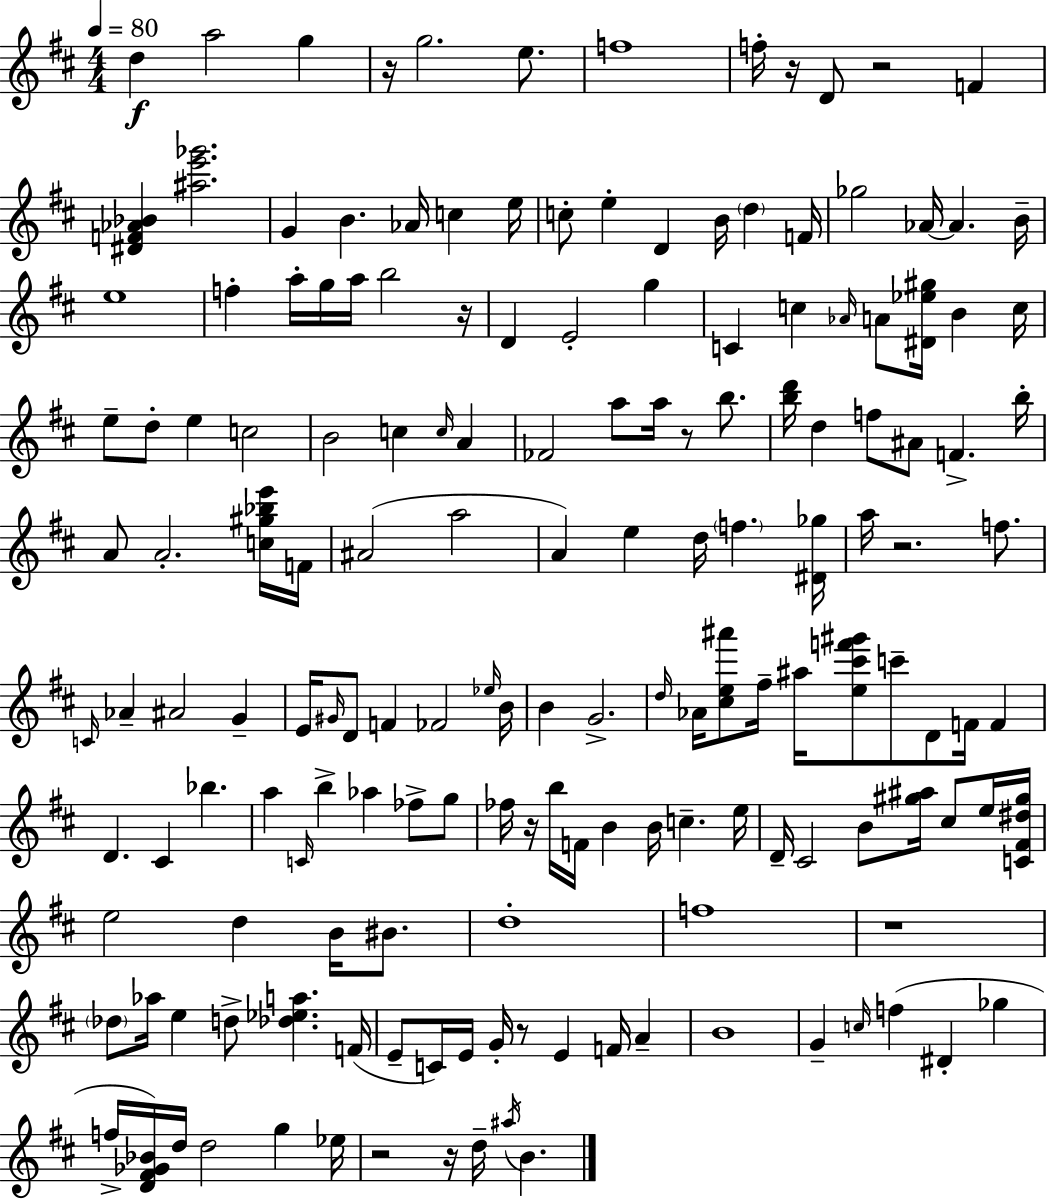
D5/q A5/h G5/q R/s G5/h. E5/e. F5/w F5/s R/s D4/e R/h F4/q [D#4,F4,Ab4,Bb4]/q [A#5,E6,Gb6]/h. G4/q B4/q. Ab4/s C5/q E5/s C5/e E5/q D4/q B4/s D5/q F4/s Gb5/h Ab4/s Ab4/q. B4/s E5/w F5/q A5/s G5/s A5/s B5/h R/s D4/q E4/h G5/q C4/q C5/q {Ab4/s} A4/e [D#4,Eb5,G#5]/s B4/q C5/s E5/e D5/e E5/q C5/h B4/h C5/q {C5/s} A4/q Fb4/h A5/e A5/s R/e B5/e. [B5,D6]/s D5/q F5/e A#4/e F4/q. B5/s A4/e A4/h. [C5,G#5,Bb5,E6]/s F4/s A#4/h A5/h A4/q E5/q D5/s F5/q. [D#4,Gb5]/s A5/s R/h. F5/e. {C4/s} Ab4/q A#4/h G4/q E4/s {G#4/s} D4/e F4/q Fb4/h {Eb5/s} B4/s B4/q G4/h. {D5/s} Ab4/s [C#5,E5,A#6]/e F#5/s A#5/s [E5,C#6,F6,G#6]/e C6/e D4/e F4/s F4/q D4/q. C#4/q Bb5/q. A5/q {C4/s} B5/q Ab5/q Fb5/e G5/e Fb5/s R/s B5/s F4/s B4/q B4/s C5/q. E5/s D4/s C#4/h B4/e [G#5,A#5]/s C#5/e E5/s [C4,F#4,D#5,G#5]/s E5/h D5/q B4/s B#4/e. D5/w F5/w R/w Db5/e Ab5/s E5/q D5/e [Db5,Eb5,A5]/q. F4/s E4/e C4/s E4/s G4/s R/e E4/q F4/s A4/q B4/w G4/q {C5/s} F5/q D#4/q Gb5/q F5/s [D4,F#4,Gb4,Bb4]/s D5/s D5/h G5/q Eb5/s R/h R/s D5/s {A#5/s} B4/q.